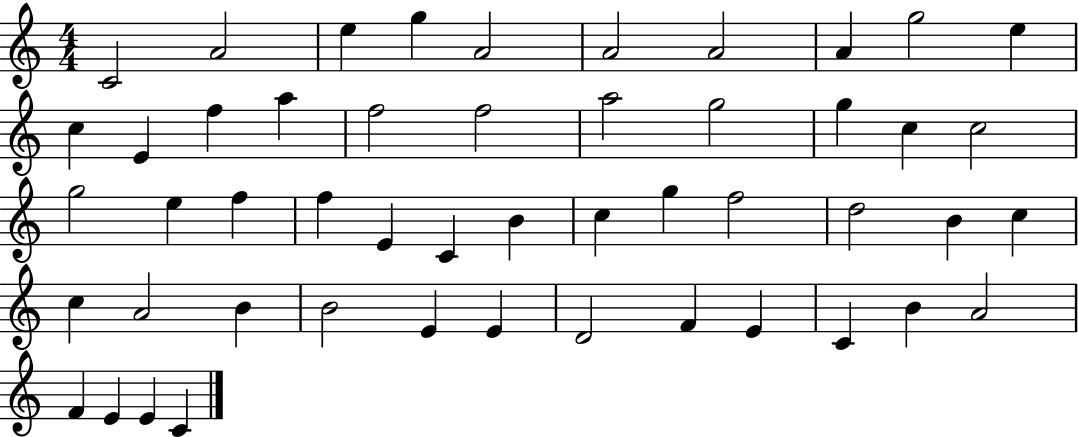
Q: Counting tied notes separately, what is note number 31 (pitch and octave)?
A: F5